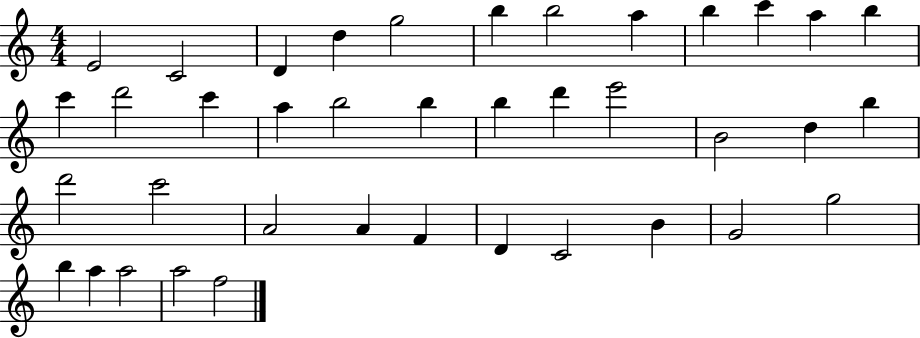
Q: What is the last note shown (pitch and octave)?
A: F5